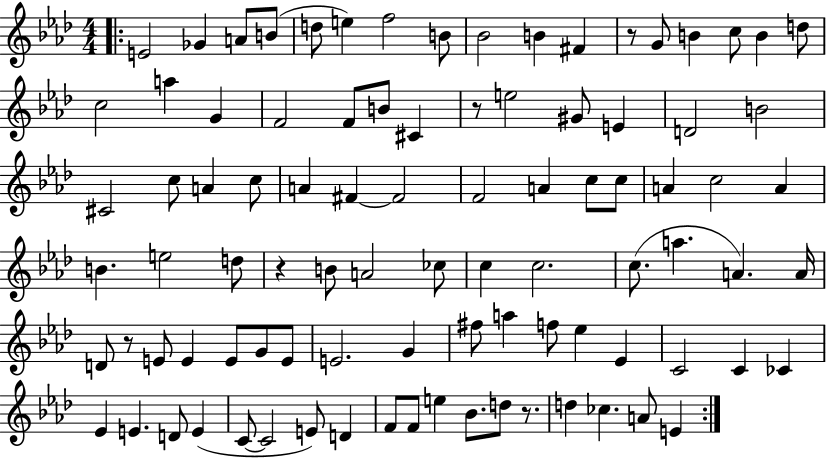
{
  \clef treble
  \numericTimeSignature
  \time 4/4
  \key aes \major
  \repeat volta 2 { \bar ".|:" e'2 ges'4 a'8 b'8( | d''8 e''4) f''2 b'8 | bes'2 b'4 fis'4 | r8 g'8 b'4 c''8 b'4 d''8 | \break c''2 a''4 g'4 | f'2 f'8 b'8 cis'4 | r8 e''2 gis'8 e'4 | d'2 b'2 | \break cis'2 c''8 a'4 c''8 | a'4 fis'4~ fis'2 | f'2 a'4 c''8 c''8 | a'4 c''2 a'4 | \break b'4. e''2 d''8 | r4 b'8 a'2 ces''8 | c''4 c''2. | c''8.( a''4. a'4.) a'16 | \break d'8 r8 e'8 e'4 e'8 g'8 e'8 | e'2. g'4 | fis''8 a''4 f''8 ees''4 ees'4 | c'2 c'4 ces'4 | \break ees'4 e'4. d'8 e'4( | c'8~ c'2 e'8) d'4 | f'8 f'8 e''4 bes'8. d''8 r8. | d''4 ces''4. a'8 e'4 | \break }
}